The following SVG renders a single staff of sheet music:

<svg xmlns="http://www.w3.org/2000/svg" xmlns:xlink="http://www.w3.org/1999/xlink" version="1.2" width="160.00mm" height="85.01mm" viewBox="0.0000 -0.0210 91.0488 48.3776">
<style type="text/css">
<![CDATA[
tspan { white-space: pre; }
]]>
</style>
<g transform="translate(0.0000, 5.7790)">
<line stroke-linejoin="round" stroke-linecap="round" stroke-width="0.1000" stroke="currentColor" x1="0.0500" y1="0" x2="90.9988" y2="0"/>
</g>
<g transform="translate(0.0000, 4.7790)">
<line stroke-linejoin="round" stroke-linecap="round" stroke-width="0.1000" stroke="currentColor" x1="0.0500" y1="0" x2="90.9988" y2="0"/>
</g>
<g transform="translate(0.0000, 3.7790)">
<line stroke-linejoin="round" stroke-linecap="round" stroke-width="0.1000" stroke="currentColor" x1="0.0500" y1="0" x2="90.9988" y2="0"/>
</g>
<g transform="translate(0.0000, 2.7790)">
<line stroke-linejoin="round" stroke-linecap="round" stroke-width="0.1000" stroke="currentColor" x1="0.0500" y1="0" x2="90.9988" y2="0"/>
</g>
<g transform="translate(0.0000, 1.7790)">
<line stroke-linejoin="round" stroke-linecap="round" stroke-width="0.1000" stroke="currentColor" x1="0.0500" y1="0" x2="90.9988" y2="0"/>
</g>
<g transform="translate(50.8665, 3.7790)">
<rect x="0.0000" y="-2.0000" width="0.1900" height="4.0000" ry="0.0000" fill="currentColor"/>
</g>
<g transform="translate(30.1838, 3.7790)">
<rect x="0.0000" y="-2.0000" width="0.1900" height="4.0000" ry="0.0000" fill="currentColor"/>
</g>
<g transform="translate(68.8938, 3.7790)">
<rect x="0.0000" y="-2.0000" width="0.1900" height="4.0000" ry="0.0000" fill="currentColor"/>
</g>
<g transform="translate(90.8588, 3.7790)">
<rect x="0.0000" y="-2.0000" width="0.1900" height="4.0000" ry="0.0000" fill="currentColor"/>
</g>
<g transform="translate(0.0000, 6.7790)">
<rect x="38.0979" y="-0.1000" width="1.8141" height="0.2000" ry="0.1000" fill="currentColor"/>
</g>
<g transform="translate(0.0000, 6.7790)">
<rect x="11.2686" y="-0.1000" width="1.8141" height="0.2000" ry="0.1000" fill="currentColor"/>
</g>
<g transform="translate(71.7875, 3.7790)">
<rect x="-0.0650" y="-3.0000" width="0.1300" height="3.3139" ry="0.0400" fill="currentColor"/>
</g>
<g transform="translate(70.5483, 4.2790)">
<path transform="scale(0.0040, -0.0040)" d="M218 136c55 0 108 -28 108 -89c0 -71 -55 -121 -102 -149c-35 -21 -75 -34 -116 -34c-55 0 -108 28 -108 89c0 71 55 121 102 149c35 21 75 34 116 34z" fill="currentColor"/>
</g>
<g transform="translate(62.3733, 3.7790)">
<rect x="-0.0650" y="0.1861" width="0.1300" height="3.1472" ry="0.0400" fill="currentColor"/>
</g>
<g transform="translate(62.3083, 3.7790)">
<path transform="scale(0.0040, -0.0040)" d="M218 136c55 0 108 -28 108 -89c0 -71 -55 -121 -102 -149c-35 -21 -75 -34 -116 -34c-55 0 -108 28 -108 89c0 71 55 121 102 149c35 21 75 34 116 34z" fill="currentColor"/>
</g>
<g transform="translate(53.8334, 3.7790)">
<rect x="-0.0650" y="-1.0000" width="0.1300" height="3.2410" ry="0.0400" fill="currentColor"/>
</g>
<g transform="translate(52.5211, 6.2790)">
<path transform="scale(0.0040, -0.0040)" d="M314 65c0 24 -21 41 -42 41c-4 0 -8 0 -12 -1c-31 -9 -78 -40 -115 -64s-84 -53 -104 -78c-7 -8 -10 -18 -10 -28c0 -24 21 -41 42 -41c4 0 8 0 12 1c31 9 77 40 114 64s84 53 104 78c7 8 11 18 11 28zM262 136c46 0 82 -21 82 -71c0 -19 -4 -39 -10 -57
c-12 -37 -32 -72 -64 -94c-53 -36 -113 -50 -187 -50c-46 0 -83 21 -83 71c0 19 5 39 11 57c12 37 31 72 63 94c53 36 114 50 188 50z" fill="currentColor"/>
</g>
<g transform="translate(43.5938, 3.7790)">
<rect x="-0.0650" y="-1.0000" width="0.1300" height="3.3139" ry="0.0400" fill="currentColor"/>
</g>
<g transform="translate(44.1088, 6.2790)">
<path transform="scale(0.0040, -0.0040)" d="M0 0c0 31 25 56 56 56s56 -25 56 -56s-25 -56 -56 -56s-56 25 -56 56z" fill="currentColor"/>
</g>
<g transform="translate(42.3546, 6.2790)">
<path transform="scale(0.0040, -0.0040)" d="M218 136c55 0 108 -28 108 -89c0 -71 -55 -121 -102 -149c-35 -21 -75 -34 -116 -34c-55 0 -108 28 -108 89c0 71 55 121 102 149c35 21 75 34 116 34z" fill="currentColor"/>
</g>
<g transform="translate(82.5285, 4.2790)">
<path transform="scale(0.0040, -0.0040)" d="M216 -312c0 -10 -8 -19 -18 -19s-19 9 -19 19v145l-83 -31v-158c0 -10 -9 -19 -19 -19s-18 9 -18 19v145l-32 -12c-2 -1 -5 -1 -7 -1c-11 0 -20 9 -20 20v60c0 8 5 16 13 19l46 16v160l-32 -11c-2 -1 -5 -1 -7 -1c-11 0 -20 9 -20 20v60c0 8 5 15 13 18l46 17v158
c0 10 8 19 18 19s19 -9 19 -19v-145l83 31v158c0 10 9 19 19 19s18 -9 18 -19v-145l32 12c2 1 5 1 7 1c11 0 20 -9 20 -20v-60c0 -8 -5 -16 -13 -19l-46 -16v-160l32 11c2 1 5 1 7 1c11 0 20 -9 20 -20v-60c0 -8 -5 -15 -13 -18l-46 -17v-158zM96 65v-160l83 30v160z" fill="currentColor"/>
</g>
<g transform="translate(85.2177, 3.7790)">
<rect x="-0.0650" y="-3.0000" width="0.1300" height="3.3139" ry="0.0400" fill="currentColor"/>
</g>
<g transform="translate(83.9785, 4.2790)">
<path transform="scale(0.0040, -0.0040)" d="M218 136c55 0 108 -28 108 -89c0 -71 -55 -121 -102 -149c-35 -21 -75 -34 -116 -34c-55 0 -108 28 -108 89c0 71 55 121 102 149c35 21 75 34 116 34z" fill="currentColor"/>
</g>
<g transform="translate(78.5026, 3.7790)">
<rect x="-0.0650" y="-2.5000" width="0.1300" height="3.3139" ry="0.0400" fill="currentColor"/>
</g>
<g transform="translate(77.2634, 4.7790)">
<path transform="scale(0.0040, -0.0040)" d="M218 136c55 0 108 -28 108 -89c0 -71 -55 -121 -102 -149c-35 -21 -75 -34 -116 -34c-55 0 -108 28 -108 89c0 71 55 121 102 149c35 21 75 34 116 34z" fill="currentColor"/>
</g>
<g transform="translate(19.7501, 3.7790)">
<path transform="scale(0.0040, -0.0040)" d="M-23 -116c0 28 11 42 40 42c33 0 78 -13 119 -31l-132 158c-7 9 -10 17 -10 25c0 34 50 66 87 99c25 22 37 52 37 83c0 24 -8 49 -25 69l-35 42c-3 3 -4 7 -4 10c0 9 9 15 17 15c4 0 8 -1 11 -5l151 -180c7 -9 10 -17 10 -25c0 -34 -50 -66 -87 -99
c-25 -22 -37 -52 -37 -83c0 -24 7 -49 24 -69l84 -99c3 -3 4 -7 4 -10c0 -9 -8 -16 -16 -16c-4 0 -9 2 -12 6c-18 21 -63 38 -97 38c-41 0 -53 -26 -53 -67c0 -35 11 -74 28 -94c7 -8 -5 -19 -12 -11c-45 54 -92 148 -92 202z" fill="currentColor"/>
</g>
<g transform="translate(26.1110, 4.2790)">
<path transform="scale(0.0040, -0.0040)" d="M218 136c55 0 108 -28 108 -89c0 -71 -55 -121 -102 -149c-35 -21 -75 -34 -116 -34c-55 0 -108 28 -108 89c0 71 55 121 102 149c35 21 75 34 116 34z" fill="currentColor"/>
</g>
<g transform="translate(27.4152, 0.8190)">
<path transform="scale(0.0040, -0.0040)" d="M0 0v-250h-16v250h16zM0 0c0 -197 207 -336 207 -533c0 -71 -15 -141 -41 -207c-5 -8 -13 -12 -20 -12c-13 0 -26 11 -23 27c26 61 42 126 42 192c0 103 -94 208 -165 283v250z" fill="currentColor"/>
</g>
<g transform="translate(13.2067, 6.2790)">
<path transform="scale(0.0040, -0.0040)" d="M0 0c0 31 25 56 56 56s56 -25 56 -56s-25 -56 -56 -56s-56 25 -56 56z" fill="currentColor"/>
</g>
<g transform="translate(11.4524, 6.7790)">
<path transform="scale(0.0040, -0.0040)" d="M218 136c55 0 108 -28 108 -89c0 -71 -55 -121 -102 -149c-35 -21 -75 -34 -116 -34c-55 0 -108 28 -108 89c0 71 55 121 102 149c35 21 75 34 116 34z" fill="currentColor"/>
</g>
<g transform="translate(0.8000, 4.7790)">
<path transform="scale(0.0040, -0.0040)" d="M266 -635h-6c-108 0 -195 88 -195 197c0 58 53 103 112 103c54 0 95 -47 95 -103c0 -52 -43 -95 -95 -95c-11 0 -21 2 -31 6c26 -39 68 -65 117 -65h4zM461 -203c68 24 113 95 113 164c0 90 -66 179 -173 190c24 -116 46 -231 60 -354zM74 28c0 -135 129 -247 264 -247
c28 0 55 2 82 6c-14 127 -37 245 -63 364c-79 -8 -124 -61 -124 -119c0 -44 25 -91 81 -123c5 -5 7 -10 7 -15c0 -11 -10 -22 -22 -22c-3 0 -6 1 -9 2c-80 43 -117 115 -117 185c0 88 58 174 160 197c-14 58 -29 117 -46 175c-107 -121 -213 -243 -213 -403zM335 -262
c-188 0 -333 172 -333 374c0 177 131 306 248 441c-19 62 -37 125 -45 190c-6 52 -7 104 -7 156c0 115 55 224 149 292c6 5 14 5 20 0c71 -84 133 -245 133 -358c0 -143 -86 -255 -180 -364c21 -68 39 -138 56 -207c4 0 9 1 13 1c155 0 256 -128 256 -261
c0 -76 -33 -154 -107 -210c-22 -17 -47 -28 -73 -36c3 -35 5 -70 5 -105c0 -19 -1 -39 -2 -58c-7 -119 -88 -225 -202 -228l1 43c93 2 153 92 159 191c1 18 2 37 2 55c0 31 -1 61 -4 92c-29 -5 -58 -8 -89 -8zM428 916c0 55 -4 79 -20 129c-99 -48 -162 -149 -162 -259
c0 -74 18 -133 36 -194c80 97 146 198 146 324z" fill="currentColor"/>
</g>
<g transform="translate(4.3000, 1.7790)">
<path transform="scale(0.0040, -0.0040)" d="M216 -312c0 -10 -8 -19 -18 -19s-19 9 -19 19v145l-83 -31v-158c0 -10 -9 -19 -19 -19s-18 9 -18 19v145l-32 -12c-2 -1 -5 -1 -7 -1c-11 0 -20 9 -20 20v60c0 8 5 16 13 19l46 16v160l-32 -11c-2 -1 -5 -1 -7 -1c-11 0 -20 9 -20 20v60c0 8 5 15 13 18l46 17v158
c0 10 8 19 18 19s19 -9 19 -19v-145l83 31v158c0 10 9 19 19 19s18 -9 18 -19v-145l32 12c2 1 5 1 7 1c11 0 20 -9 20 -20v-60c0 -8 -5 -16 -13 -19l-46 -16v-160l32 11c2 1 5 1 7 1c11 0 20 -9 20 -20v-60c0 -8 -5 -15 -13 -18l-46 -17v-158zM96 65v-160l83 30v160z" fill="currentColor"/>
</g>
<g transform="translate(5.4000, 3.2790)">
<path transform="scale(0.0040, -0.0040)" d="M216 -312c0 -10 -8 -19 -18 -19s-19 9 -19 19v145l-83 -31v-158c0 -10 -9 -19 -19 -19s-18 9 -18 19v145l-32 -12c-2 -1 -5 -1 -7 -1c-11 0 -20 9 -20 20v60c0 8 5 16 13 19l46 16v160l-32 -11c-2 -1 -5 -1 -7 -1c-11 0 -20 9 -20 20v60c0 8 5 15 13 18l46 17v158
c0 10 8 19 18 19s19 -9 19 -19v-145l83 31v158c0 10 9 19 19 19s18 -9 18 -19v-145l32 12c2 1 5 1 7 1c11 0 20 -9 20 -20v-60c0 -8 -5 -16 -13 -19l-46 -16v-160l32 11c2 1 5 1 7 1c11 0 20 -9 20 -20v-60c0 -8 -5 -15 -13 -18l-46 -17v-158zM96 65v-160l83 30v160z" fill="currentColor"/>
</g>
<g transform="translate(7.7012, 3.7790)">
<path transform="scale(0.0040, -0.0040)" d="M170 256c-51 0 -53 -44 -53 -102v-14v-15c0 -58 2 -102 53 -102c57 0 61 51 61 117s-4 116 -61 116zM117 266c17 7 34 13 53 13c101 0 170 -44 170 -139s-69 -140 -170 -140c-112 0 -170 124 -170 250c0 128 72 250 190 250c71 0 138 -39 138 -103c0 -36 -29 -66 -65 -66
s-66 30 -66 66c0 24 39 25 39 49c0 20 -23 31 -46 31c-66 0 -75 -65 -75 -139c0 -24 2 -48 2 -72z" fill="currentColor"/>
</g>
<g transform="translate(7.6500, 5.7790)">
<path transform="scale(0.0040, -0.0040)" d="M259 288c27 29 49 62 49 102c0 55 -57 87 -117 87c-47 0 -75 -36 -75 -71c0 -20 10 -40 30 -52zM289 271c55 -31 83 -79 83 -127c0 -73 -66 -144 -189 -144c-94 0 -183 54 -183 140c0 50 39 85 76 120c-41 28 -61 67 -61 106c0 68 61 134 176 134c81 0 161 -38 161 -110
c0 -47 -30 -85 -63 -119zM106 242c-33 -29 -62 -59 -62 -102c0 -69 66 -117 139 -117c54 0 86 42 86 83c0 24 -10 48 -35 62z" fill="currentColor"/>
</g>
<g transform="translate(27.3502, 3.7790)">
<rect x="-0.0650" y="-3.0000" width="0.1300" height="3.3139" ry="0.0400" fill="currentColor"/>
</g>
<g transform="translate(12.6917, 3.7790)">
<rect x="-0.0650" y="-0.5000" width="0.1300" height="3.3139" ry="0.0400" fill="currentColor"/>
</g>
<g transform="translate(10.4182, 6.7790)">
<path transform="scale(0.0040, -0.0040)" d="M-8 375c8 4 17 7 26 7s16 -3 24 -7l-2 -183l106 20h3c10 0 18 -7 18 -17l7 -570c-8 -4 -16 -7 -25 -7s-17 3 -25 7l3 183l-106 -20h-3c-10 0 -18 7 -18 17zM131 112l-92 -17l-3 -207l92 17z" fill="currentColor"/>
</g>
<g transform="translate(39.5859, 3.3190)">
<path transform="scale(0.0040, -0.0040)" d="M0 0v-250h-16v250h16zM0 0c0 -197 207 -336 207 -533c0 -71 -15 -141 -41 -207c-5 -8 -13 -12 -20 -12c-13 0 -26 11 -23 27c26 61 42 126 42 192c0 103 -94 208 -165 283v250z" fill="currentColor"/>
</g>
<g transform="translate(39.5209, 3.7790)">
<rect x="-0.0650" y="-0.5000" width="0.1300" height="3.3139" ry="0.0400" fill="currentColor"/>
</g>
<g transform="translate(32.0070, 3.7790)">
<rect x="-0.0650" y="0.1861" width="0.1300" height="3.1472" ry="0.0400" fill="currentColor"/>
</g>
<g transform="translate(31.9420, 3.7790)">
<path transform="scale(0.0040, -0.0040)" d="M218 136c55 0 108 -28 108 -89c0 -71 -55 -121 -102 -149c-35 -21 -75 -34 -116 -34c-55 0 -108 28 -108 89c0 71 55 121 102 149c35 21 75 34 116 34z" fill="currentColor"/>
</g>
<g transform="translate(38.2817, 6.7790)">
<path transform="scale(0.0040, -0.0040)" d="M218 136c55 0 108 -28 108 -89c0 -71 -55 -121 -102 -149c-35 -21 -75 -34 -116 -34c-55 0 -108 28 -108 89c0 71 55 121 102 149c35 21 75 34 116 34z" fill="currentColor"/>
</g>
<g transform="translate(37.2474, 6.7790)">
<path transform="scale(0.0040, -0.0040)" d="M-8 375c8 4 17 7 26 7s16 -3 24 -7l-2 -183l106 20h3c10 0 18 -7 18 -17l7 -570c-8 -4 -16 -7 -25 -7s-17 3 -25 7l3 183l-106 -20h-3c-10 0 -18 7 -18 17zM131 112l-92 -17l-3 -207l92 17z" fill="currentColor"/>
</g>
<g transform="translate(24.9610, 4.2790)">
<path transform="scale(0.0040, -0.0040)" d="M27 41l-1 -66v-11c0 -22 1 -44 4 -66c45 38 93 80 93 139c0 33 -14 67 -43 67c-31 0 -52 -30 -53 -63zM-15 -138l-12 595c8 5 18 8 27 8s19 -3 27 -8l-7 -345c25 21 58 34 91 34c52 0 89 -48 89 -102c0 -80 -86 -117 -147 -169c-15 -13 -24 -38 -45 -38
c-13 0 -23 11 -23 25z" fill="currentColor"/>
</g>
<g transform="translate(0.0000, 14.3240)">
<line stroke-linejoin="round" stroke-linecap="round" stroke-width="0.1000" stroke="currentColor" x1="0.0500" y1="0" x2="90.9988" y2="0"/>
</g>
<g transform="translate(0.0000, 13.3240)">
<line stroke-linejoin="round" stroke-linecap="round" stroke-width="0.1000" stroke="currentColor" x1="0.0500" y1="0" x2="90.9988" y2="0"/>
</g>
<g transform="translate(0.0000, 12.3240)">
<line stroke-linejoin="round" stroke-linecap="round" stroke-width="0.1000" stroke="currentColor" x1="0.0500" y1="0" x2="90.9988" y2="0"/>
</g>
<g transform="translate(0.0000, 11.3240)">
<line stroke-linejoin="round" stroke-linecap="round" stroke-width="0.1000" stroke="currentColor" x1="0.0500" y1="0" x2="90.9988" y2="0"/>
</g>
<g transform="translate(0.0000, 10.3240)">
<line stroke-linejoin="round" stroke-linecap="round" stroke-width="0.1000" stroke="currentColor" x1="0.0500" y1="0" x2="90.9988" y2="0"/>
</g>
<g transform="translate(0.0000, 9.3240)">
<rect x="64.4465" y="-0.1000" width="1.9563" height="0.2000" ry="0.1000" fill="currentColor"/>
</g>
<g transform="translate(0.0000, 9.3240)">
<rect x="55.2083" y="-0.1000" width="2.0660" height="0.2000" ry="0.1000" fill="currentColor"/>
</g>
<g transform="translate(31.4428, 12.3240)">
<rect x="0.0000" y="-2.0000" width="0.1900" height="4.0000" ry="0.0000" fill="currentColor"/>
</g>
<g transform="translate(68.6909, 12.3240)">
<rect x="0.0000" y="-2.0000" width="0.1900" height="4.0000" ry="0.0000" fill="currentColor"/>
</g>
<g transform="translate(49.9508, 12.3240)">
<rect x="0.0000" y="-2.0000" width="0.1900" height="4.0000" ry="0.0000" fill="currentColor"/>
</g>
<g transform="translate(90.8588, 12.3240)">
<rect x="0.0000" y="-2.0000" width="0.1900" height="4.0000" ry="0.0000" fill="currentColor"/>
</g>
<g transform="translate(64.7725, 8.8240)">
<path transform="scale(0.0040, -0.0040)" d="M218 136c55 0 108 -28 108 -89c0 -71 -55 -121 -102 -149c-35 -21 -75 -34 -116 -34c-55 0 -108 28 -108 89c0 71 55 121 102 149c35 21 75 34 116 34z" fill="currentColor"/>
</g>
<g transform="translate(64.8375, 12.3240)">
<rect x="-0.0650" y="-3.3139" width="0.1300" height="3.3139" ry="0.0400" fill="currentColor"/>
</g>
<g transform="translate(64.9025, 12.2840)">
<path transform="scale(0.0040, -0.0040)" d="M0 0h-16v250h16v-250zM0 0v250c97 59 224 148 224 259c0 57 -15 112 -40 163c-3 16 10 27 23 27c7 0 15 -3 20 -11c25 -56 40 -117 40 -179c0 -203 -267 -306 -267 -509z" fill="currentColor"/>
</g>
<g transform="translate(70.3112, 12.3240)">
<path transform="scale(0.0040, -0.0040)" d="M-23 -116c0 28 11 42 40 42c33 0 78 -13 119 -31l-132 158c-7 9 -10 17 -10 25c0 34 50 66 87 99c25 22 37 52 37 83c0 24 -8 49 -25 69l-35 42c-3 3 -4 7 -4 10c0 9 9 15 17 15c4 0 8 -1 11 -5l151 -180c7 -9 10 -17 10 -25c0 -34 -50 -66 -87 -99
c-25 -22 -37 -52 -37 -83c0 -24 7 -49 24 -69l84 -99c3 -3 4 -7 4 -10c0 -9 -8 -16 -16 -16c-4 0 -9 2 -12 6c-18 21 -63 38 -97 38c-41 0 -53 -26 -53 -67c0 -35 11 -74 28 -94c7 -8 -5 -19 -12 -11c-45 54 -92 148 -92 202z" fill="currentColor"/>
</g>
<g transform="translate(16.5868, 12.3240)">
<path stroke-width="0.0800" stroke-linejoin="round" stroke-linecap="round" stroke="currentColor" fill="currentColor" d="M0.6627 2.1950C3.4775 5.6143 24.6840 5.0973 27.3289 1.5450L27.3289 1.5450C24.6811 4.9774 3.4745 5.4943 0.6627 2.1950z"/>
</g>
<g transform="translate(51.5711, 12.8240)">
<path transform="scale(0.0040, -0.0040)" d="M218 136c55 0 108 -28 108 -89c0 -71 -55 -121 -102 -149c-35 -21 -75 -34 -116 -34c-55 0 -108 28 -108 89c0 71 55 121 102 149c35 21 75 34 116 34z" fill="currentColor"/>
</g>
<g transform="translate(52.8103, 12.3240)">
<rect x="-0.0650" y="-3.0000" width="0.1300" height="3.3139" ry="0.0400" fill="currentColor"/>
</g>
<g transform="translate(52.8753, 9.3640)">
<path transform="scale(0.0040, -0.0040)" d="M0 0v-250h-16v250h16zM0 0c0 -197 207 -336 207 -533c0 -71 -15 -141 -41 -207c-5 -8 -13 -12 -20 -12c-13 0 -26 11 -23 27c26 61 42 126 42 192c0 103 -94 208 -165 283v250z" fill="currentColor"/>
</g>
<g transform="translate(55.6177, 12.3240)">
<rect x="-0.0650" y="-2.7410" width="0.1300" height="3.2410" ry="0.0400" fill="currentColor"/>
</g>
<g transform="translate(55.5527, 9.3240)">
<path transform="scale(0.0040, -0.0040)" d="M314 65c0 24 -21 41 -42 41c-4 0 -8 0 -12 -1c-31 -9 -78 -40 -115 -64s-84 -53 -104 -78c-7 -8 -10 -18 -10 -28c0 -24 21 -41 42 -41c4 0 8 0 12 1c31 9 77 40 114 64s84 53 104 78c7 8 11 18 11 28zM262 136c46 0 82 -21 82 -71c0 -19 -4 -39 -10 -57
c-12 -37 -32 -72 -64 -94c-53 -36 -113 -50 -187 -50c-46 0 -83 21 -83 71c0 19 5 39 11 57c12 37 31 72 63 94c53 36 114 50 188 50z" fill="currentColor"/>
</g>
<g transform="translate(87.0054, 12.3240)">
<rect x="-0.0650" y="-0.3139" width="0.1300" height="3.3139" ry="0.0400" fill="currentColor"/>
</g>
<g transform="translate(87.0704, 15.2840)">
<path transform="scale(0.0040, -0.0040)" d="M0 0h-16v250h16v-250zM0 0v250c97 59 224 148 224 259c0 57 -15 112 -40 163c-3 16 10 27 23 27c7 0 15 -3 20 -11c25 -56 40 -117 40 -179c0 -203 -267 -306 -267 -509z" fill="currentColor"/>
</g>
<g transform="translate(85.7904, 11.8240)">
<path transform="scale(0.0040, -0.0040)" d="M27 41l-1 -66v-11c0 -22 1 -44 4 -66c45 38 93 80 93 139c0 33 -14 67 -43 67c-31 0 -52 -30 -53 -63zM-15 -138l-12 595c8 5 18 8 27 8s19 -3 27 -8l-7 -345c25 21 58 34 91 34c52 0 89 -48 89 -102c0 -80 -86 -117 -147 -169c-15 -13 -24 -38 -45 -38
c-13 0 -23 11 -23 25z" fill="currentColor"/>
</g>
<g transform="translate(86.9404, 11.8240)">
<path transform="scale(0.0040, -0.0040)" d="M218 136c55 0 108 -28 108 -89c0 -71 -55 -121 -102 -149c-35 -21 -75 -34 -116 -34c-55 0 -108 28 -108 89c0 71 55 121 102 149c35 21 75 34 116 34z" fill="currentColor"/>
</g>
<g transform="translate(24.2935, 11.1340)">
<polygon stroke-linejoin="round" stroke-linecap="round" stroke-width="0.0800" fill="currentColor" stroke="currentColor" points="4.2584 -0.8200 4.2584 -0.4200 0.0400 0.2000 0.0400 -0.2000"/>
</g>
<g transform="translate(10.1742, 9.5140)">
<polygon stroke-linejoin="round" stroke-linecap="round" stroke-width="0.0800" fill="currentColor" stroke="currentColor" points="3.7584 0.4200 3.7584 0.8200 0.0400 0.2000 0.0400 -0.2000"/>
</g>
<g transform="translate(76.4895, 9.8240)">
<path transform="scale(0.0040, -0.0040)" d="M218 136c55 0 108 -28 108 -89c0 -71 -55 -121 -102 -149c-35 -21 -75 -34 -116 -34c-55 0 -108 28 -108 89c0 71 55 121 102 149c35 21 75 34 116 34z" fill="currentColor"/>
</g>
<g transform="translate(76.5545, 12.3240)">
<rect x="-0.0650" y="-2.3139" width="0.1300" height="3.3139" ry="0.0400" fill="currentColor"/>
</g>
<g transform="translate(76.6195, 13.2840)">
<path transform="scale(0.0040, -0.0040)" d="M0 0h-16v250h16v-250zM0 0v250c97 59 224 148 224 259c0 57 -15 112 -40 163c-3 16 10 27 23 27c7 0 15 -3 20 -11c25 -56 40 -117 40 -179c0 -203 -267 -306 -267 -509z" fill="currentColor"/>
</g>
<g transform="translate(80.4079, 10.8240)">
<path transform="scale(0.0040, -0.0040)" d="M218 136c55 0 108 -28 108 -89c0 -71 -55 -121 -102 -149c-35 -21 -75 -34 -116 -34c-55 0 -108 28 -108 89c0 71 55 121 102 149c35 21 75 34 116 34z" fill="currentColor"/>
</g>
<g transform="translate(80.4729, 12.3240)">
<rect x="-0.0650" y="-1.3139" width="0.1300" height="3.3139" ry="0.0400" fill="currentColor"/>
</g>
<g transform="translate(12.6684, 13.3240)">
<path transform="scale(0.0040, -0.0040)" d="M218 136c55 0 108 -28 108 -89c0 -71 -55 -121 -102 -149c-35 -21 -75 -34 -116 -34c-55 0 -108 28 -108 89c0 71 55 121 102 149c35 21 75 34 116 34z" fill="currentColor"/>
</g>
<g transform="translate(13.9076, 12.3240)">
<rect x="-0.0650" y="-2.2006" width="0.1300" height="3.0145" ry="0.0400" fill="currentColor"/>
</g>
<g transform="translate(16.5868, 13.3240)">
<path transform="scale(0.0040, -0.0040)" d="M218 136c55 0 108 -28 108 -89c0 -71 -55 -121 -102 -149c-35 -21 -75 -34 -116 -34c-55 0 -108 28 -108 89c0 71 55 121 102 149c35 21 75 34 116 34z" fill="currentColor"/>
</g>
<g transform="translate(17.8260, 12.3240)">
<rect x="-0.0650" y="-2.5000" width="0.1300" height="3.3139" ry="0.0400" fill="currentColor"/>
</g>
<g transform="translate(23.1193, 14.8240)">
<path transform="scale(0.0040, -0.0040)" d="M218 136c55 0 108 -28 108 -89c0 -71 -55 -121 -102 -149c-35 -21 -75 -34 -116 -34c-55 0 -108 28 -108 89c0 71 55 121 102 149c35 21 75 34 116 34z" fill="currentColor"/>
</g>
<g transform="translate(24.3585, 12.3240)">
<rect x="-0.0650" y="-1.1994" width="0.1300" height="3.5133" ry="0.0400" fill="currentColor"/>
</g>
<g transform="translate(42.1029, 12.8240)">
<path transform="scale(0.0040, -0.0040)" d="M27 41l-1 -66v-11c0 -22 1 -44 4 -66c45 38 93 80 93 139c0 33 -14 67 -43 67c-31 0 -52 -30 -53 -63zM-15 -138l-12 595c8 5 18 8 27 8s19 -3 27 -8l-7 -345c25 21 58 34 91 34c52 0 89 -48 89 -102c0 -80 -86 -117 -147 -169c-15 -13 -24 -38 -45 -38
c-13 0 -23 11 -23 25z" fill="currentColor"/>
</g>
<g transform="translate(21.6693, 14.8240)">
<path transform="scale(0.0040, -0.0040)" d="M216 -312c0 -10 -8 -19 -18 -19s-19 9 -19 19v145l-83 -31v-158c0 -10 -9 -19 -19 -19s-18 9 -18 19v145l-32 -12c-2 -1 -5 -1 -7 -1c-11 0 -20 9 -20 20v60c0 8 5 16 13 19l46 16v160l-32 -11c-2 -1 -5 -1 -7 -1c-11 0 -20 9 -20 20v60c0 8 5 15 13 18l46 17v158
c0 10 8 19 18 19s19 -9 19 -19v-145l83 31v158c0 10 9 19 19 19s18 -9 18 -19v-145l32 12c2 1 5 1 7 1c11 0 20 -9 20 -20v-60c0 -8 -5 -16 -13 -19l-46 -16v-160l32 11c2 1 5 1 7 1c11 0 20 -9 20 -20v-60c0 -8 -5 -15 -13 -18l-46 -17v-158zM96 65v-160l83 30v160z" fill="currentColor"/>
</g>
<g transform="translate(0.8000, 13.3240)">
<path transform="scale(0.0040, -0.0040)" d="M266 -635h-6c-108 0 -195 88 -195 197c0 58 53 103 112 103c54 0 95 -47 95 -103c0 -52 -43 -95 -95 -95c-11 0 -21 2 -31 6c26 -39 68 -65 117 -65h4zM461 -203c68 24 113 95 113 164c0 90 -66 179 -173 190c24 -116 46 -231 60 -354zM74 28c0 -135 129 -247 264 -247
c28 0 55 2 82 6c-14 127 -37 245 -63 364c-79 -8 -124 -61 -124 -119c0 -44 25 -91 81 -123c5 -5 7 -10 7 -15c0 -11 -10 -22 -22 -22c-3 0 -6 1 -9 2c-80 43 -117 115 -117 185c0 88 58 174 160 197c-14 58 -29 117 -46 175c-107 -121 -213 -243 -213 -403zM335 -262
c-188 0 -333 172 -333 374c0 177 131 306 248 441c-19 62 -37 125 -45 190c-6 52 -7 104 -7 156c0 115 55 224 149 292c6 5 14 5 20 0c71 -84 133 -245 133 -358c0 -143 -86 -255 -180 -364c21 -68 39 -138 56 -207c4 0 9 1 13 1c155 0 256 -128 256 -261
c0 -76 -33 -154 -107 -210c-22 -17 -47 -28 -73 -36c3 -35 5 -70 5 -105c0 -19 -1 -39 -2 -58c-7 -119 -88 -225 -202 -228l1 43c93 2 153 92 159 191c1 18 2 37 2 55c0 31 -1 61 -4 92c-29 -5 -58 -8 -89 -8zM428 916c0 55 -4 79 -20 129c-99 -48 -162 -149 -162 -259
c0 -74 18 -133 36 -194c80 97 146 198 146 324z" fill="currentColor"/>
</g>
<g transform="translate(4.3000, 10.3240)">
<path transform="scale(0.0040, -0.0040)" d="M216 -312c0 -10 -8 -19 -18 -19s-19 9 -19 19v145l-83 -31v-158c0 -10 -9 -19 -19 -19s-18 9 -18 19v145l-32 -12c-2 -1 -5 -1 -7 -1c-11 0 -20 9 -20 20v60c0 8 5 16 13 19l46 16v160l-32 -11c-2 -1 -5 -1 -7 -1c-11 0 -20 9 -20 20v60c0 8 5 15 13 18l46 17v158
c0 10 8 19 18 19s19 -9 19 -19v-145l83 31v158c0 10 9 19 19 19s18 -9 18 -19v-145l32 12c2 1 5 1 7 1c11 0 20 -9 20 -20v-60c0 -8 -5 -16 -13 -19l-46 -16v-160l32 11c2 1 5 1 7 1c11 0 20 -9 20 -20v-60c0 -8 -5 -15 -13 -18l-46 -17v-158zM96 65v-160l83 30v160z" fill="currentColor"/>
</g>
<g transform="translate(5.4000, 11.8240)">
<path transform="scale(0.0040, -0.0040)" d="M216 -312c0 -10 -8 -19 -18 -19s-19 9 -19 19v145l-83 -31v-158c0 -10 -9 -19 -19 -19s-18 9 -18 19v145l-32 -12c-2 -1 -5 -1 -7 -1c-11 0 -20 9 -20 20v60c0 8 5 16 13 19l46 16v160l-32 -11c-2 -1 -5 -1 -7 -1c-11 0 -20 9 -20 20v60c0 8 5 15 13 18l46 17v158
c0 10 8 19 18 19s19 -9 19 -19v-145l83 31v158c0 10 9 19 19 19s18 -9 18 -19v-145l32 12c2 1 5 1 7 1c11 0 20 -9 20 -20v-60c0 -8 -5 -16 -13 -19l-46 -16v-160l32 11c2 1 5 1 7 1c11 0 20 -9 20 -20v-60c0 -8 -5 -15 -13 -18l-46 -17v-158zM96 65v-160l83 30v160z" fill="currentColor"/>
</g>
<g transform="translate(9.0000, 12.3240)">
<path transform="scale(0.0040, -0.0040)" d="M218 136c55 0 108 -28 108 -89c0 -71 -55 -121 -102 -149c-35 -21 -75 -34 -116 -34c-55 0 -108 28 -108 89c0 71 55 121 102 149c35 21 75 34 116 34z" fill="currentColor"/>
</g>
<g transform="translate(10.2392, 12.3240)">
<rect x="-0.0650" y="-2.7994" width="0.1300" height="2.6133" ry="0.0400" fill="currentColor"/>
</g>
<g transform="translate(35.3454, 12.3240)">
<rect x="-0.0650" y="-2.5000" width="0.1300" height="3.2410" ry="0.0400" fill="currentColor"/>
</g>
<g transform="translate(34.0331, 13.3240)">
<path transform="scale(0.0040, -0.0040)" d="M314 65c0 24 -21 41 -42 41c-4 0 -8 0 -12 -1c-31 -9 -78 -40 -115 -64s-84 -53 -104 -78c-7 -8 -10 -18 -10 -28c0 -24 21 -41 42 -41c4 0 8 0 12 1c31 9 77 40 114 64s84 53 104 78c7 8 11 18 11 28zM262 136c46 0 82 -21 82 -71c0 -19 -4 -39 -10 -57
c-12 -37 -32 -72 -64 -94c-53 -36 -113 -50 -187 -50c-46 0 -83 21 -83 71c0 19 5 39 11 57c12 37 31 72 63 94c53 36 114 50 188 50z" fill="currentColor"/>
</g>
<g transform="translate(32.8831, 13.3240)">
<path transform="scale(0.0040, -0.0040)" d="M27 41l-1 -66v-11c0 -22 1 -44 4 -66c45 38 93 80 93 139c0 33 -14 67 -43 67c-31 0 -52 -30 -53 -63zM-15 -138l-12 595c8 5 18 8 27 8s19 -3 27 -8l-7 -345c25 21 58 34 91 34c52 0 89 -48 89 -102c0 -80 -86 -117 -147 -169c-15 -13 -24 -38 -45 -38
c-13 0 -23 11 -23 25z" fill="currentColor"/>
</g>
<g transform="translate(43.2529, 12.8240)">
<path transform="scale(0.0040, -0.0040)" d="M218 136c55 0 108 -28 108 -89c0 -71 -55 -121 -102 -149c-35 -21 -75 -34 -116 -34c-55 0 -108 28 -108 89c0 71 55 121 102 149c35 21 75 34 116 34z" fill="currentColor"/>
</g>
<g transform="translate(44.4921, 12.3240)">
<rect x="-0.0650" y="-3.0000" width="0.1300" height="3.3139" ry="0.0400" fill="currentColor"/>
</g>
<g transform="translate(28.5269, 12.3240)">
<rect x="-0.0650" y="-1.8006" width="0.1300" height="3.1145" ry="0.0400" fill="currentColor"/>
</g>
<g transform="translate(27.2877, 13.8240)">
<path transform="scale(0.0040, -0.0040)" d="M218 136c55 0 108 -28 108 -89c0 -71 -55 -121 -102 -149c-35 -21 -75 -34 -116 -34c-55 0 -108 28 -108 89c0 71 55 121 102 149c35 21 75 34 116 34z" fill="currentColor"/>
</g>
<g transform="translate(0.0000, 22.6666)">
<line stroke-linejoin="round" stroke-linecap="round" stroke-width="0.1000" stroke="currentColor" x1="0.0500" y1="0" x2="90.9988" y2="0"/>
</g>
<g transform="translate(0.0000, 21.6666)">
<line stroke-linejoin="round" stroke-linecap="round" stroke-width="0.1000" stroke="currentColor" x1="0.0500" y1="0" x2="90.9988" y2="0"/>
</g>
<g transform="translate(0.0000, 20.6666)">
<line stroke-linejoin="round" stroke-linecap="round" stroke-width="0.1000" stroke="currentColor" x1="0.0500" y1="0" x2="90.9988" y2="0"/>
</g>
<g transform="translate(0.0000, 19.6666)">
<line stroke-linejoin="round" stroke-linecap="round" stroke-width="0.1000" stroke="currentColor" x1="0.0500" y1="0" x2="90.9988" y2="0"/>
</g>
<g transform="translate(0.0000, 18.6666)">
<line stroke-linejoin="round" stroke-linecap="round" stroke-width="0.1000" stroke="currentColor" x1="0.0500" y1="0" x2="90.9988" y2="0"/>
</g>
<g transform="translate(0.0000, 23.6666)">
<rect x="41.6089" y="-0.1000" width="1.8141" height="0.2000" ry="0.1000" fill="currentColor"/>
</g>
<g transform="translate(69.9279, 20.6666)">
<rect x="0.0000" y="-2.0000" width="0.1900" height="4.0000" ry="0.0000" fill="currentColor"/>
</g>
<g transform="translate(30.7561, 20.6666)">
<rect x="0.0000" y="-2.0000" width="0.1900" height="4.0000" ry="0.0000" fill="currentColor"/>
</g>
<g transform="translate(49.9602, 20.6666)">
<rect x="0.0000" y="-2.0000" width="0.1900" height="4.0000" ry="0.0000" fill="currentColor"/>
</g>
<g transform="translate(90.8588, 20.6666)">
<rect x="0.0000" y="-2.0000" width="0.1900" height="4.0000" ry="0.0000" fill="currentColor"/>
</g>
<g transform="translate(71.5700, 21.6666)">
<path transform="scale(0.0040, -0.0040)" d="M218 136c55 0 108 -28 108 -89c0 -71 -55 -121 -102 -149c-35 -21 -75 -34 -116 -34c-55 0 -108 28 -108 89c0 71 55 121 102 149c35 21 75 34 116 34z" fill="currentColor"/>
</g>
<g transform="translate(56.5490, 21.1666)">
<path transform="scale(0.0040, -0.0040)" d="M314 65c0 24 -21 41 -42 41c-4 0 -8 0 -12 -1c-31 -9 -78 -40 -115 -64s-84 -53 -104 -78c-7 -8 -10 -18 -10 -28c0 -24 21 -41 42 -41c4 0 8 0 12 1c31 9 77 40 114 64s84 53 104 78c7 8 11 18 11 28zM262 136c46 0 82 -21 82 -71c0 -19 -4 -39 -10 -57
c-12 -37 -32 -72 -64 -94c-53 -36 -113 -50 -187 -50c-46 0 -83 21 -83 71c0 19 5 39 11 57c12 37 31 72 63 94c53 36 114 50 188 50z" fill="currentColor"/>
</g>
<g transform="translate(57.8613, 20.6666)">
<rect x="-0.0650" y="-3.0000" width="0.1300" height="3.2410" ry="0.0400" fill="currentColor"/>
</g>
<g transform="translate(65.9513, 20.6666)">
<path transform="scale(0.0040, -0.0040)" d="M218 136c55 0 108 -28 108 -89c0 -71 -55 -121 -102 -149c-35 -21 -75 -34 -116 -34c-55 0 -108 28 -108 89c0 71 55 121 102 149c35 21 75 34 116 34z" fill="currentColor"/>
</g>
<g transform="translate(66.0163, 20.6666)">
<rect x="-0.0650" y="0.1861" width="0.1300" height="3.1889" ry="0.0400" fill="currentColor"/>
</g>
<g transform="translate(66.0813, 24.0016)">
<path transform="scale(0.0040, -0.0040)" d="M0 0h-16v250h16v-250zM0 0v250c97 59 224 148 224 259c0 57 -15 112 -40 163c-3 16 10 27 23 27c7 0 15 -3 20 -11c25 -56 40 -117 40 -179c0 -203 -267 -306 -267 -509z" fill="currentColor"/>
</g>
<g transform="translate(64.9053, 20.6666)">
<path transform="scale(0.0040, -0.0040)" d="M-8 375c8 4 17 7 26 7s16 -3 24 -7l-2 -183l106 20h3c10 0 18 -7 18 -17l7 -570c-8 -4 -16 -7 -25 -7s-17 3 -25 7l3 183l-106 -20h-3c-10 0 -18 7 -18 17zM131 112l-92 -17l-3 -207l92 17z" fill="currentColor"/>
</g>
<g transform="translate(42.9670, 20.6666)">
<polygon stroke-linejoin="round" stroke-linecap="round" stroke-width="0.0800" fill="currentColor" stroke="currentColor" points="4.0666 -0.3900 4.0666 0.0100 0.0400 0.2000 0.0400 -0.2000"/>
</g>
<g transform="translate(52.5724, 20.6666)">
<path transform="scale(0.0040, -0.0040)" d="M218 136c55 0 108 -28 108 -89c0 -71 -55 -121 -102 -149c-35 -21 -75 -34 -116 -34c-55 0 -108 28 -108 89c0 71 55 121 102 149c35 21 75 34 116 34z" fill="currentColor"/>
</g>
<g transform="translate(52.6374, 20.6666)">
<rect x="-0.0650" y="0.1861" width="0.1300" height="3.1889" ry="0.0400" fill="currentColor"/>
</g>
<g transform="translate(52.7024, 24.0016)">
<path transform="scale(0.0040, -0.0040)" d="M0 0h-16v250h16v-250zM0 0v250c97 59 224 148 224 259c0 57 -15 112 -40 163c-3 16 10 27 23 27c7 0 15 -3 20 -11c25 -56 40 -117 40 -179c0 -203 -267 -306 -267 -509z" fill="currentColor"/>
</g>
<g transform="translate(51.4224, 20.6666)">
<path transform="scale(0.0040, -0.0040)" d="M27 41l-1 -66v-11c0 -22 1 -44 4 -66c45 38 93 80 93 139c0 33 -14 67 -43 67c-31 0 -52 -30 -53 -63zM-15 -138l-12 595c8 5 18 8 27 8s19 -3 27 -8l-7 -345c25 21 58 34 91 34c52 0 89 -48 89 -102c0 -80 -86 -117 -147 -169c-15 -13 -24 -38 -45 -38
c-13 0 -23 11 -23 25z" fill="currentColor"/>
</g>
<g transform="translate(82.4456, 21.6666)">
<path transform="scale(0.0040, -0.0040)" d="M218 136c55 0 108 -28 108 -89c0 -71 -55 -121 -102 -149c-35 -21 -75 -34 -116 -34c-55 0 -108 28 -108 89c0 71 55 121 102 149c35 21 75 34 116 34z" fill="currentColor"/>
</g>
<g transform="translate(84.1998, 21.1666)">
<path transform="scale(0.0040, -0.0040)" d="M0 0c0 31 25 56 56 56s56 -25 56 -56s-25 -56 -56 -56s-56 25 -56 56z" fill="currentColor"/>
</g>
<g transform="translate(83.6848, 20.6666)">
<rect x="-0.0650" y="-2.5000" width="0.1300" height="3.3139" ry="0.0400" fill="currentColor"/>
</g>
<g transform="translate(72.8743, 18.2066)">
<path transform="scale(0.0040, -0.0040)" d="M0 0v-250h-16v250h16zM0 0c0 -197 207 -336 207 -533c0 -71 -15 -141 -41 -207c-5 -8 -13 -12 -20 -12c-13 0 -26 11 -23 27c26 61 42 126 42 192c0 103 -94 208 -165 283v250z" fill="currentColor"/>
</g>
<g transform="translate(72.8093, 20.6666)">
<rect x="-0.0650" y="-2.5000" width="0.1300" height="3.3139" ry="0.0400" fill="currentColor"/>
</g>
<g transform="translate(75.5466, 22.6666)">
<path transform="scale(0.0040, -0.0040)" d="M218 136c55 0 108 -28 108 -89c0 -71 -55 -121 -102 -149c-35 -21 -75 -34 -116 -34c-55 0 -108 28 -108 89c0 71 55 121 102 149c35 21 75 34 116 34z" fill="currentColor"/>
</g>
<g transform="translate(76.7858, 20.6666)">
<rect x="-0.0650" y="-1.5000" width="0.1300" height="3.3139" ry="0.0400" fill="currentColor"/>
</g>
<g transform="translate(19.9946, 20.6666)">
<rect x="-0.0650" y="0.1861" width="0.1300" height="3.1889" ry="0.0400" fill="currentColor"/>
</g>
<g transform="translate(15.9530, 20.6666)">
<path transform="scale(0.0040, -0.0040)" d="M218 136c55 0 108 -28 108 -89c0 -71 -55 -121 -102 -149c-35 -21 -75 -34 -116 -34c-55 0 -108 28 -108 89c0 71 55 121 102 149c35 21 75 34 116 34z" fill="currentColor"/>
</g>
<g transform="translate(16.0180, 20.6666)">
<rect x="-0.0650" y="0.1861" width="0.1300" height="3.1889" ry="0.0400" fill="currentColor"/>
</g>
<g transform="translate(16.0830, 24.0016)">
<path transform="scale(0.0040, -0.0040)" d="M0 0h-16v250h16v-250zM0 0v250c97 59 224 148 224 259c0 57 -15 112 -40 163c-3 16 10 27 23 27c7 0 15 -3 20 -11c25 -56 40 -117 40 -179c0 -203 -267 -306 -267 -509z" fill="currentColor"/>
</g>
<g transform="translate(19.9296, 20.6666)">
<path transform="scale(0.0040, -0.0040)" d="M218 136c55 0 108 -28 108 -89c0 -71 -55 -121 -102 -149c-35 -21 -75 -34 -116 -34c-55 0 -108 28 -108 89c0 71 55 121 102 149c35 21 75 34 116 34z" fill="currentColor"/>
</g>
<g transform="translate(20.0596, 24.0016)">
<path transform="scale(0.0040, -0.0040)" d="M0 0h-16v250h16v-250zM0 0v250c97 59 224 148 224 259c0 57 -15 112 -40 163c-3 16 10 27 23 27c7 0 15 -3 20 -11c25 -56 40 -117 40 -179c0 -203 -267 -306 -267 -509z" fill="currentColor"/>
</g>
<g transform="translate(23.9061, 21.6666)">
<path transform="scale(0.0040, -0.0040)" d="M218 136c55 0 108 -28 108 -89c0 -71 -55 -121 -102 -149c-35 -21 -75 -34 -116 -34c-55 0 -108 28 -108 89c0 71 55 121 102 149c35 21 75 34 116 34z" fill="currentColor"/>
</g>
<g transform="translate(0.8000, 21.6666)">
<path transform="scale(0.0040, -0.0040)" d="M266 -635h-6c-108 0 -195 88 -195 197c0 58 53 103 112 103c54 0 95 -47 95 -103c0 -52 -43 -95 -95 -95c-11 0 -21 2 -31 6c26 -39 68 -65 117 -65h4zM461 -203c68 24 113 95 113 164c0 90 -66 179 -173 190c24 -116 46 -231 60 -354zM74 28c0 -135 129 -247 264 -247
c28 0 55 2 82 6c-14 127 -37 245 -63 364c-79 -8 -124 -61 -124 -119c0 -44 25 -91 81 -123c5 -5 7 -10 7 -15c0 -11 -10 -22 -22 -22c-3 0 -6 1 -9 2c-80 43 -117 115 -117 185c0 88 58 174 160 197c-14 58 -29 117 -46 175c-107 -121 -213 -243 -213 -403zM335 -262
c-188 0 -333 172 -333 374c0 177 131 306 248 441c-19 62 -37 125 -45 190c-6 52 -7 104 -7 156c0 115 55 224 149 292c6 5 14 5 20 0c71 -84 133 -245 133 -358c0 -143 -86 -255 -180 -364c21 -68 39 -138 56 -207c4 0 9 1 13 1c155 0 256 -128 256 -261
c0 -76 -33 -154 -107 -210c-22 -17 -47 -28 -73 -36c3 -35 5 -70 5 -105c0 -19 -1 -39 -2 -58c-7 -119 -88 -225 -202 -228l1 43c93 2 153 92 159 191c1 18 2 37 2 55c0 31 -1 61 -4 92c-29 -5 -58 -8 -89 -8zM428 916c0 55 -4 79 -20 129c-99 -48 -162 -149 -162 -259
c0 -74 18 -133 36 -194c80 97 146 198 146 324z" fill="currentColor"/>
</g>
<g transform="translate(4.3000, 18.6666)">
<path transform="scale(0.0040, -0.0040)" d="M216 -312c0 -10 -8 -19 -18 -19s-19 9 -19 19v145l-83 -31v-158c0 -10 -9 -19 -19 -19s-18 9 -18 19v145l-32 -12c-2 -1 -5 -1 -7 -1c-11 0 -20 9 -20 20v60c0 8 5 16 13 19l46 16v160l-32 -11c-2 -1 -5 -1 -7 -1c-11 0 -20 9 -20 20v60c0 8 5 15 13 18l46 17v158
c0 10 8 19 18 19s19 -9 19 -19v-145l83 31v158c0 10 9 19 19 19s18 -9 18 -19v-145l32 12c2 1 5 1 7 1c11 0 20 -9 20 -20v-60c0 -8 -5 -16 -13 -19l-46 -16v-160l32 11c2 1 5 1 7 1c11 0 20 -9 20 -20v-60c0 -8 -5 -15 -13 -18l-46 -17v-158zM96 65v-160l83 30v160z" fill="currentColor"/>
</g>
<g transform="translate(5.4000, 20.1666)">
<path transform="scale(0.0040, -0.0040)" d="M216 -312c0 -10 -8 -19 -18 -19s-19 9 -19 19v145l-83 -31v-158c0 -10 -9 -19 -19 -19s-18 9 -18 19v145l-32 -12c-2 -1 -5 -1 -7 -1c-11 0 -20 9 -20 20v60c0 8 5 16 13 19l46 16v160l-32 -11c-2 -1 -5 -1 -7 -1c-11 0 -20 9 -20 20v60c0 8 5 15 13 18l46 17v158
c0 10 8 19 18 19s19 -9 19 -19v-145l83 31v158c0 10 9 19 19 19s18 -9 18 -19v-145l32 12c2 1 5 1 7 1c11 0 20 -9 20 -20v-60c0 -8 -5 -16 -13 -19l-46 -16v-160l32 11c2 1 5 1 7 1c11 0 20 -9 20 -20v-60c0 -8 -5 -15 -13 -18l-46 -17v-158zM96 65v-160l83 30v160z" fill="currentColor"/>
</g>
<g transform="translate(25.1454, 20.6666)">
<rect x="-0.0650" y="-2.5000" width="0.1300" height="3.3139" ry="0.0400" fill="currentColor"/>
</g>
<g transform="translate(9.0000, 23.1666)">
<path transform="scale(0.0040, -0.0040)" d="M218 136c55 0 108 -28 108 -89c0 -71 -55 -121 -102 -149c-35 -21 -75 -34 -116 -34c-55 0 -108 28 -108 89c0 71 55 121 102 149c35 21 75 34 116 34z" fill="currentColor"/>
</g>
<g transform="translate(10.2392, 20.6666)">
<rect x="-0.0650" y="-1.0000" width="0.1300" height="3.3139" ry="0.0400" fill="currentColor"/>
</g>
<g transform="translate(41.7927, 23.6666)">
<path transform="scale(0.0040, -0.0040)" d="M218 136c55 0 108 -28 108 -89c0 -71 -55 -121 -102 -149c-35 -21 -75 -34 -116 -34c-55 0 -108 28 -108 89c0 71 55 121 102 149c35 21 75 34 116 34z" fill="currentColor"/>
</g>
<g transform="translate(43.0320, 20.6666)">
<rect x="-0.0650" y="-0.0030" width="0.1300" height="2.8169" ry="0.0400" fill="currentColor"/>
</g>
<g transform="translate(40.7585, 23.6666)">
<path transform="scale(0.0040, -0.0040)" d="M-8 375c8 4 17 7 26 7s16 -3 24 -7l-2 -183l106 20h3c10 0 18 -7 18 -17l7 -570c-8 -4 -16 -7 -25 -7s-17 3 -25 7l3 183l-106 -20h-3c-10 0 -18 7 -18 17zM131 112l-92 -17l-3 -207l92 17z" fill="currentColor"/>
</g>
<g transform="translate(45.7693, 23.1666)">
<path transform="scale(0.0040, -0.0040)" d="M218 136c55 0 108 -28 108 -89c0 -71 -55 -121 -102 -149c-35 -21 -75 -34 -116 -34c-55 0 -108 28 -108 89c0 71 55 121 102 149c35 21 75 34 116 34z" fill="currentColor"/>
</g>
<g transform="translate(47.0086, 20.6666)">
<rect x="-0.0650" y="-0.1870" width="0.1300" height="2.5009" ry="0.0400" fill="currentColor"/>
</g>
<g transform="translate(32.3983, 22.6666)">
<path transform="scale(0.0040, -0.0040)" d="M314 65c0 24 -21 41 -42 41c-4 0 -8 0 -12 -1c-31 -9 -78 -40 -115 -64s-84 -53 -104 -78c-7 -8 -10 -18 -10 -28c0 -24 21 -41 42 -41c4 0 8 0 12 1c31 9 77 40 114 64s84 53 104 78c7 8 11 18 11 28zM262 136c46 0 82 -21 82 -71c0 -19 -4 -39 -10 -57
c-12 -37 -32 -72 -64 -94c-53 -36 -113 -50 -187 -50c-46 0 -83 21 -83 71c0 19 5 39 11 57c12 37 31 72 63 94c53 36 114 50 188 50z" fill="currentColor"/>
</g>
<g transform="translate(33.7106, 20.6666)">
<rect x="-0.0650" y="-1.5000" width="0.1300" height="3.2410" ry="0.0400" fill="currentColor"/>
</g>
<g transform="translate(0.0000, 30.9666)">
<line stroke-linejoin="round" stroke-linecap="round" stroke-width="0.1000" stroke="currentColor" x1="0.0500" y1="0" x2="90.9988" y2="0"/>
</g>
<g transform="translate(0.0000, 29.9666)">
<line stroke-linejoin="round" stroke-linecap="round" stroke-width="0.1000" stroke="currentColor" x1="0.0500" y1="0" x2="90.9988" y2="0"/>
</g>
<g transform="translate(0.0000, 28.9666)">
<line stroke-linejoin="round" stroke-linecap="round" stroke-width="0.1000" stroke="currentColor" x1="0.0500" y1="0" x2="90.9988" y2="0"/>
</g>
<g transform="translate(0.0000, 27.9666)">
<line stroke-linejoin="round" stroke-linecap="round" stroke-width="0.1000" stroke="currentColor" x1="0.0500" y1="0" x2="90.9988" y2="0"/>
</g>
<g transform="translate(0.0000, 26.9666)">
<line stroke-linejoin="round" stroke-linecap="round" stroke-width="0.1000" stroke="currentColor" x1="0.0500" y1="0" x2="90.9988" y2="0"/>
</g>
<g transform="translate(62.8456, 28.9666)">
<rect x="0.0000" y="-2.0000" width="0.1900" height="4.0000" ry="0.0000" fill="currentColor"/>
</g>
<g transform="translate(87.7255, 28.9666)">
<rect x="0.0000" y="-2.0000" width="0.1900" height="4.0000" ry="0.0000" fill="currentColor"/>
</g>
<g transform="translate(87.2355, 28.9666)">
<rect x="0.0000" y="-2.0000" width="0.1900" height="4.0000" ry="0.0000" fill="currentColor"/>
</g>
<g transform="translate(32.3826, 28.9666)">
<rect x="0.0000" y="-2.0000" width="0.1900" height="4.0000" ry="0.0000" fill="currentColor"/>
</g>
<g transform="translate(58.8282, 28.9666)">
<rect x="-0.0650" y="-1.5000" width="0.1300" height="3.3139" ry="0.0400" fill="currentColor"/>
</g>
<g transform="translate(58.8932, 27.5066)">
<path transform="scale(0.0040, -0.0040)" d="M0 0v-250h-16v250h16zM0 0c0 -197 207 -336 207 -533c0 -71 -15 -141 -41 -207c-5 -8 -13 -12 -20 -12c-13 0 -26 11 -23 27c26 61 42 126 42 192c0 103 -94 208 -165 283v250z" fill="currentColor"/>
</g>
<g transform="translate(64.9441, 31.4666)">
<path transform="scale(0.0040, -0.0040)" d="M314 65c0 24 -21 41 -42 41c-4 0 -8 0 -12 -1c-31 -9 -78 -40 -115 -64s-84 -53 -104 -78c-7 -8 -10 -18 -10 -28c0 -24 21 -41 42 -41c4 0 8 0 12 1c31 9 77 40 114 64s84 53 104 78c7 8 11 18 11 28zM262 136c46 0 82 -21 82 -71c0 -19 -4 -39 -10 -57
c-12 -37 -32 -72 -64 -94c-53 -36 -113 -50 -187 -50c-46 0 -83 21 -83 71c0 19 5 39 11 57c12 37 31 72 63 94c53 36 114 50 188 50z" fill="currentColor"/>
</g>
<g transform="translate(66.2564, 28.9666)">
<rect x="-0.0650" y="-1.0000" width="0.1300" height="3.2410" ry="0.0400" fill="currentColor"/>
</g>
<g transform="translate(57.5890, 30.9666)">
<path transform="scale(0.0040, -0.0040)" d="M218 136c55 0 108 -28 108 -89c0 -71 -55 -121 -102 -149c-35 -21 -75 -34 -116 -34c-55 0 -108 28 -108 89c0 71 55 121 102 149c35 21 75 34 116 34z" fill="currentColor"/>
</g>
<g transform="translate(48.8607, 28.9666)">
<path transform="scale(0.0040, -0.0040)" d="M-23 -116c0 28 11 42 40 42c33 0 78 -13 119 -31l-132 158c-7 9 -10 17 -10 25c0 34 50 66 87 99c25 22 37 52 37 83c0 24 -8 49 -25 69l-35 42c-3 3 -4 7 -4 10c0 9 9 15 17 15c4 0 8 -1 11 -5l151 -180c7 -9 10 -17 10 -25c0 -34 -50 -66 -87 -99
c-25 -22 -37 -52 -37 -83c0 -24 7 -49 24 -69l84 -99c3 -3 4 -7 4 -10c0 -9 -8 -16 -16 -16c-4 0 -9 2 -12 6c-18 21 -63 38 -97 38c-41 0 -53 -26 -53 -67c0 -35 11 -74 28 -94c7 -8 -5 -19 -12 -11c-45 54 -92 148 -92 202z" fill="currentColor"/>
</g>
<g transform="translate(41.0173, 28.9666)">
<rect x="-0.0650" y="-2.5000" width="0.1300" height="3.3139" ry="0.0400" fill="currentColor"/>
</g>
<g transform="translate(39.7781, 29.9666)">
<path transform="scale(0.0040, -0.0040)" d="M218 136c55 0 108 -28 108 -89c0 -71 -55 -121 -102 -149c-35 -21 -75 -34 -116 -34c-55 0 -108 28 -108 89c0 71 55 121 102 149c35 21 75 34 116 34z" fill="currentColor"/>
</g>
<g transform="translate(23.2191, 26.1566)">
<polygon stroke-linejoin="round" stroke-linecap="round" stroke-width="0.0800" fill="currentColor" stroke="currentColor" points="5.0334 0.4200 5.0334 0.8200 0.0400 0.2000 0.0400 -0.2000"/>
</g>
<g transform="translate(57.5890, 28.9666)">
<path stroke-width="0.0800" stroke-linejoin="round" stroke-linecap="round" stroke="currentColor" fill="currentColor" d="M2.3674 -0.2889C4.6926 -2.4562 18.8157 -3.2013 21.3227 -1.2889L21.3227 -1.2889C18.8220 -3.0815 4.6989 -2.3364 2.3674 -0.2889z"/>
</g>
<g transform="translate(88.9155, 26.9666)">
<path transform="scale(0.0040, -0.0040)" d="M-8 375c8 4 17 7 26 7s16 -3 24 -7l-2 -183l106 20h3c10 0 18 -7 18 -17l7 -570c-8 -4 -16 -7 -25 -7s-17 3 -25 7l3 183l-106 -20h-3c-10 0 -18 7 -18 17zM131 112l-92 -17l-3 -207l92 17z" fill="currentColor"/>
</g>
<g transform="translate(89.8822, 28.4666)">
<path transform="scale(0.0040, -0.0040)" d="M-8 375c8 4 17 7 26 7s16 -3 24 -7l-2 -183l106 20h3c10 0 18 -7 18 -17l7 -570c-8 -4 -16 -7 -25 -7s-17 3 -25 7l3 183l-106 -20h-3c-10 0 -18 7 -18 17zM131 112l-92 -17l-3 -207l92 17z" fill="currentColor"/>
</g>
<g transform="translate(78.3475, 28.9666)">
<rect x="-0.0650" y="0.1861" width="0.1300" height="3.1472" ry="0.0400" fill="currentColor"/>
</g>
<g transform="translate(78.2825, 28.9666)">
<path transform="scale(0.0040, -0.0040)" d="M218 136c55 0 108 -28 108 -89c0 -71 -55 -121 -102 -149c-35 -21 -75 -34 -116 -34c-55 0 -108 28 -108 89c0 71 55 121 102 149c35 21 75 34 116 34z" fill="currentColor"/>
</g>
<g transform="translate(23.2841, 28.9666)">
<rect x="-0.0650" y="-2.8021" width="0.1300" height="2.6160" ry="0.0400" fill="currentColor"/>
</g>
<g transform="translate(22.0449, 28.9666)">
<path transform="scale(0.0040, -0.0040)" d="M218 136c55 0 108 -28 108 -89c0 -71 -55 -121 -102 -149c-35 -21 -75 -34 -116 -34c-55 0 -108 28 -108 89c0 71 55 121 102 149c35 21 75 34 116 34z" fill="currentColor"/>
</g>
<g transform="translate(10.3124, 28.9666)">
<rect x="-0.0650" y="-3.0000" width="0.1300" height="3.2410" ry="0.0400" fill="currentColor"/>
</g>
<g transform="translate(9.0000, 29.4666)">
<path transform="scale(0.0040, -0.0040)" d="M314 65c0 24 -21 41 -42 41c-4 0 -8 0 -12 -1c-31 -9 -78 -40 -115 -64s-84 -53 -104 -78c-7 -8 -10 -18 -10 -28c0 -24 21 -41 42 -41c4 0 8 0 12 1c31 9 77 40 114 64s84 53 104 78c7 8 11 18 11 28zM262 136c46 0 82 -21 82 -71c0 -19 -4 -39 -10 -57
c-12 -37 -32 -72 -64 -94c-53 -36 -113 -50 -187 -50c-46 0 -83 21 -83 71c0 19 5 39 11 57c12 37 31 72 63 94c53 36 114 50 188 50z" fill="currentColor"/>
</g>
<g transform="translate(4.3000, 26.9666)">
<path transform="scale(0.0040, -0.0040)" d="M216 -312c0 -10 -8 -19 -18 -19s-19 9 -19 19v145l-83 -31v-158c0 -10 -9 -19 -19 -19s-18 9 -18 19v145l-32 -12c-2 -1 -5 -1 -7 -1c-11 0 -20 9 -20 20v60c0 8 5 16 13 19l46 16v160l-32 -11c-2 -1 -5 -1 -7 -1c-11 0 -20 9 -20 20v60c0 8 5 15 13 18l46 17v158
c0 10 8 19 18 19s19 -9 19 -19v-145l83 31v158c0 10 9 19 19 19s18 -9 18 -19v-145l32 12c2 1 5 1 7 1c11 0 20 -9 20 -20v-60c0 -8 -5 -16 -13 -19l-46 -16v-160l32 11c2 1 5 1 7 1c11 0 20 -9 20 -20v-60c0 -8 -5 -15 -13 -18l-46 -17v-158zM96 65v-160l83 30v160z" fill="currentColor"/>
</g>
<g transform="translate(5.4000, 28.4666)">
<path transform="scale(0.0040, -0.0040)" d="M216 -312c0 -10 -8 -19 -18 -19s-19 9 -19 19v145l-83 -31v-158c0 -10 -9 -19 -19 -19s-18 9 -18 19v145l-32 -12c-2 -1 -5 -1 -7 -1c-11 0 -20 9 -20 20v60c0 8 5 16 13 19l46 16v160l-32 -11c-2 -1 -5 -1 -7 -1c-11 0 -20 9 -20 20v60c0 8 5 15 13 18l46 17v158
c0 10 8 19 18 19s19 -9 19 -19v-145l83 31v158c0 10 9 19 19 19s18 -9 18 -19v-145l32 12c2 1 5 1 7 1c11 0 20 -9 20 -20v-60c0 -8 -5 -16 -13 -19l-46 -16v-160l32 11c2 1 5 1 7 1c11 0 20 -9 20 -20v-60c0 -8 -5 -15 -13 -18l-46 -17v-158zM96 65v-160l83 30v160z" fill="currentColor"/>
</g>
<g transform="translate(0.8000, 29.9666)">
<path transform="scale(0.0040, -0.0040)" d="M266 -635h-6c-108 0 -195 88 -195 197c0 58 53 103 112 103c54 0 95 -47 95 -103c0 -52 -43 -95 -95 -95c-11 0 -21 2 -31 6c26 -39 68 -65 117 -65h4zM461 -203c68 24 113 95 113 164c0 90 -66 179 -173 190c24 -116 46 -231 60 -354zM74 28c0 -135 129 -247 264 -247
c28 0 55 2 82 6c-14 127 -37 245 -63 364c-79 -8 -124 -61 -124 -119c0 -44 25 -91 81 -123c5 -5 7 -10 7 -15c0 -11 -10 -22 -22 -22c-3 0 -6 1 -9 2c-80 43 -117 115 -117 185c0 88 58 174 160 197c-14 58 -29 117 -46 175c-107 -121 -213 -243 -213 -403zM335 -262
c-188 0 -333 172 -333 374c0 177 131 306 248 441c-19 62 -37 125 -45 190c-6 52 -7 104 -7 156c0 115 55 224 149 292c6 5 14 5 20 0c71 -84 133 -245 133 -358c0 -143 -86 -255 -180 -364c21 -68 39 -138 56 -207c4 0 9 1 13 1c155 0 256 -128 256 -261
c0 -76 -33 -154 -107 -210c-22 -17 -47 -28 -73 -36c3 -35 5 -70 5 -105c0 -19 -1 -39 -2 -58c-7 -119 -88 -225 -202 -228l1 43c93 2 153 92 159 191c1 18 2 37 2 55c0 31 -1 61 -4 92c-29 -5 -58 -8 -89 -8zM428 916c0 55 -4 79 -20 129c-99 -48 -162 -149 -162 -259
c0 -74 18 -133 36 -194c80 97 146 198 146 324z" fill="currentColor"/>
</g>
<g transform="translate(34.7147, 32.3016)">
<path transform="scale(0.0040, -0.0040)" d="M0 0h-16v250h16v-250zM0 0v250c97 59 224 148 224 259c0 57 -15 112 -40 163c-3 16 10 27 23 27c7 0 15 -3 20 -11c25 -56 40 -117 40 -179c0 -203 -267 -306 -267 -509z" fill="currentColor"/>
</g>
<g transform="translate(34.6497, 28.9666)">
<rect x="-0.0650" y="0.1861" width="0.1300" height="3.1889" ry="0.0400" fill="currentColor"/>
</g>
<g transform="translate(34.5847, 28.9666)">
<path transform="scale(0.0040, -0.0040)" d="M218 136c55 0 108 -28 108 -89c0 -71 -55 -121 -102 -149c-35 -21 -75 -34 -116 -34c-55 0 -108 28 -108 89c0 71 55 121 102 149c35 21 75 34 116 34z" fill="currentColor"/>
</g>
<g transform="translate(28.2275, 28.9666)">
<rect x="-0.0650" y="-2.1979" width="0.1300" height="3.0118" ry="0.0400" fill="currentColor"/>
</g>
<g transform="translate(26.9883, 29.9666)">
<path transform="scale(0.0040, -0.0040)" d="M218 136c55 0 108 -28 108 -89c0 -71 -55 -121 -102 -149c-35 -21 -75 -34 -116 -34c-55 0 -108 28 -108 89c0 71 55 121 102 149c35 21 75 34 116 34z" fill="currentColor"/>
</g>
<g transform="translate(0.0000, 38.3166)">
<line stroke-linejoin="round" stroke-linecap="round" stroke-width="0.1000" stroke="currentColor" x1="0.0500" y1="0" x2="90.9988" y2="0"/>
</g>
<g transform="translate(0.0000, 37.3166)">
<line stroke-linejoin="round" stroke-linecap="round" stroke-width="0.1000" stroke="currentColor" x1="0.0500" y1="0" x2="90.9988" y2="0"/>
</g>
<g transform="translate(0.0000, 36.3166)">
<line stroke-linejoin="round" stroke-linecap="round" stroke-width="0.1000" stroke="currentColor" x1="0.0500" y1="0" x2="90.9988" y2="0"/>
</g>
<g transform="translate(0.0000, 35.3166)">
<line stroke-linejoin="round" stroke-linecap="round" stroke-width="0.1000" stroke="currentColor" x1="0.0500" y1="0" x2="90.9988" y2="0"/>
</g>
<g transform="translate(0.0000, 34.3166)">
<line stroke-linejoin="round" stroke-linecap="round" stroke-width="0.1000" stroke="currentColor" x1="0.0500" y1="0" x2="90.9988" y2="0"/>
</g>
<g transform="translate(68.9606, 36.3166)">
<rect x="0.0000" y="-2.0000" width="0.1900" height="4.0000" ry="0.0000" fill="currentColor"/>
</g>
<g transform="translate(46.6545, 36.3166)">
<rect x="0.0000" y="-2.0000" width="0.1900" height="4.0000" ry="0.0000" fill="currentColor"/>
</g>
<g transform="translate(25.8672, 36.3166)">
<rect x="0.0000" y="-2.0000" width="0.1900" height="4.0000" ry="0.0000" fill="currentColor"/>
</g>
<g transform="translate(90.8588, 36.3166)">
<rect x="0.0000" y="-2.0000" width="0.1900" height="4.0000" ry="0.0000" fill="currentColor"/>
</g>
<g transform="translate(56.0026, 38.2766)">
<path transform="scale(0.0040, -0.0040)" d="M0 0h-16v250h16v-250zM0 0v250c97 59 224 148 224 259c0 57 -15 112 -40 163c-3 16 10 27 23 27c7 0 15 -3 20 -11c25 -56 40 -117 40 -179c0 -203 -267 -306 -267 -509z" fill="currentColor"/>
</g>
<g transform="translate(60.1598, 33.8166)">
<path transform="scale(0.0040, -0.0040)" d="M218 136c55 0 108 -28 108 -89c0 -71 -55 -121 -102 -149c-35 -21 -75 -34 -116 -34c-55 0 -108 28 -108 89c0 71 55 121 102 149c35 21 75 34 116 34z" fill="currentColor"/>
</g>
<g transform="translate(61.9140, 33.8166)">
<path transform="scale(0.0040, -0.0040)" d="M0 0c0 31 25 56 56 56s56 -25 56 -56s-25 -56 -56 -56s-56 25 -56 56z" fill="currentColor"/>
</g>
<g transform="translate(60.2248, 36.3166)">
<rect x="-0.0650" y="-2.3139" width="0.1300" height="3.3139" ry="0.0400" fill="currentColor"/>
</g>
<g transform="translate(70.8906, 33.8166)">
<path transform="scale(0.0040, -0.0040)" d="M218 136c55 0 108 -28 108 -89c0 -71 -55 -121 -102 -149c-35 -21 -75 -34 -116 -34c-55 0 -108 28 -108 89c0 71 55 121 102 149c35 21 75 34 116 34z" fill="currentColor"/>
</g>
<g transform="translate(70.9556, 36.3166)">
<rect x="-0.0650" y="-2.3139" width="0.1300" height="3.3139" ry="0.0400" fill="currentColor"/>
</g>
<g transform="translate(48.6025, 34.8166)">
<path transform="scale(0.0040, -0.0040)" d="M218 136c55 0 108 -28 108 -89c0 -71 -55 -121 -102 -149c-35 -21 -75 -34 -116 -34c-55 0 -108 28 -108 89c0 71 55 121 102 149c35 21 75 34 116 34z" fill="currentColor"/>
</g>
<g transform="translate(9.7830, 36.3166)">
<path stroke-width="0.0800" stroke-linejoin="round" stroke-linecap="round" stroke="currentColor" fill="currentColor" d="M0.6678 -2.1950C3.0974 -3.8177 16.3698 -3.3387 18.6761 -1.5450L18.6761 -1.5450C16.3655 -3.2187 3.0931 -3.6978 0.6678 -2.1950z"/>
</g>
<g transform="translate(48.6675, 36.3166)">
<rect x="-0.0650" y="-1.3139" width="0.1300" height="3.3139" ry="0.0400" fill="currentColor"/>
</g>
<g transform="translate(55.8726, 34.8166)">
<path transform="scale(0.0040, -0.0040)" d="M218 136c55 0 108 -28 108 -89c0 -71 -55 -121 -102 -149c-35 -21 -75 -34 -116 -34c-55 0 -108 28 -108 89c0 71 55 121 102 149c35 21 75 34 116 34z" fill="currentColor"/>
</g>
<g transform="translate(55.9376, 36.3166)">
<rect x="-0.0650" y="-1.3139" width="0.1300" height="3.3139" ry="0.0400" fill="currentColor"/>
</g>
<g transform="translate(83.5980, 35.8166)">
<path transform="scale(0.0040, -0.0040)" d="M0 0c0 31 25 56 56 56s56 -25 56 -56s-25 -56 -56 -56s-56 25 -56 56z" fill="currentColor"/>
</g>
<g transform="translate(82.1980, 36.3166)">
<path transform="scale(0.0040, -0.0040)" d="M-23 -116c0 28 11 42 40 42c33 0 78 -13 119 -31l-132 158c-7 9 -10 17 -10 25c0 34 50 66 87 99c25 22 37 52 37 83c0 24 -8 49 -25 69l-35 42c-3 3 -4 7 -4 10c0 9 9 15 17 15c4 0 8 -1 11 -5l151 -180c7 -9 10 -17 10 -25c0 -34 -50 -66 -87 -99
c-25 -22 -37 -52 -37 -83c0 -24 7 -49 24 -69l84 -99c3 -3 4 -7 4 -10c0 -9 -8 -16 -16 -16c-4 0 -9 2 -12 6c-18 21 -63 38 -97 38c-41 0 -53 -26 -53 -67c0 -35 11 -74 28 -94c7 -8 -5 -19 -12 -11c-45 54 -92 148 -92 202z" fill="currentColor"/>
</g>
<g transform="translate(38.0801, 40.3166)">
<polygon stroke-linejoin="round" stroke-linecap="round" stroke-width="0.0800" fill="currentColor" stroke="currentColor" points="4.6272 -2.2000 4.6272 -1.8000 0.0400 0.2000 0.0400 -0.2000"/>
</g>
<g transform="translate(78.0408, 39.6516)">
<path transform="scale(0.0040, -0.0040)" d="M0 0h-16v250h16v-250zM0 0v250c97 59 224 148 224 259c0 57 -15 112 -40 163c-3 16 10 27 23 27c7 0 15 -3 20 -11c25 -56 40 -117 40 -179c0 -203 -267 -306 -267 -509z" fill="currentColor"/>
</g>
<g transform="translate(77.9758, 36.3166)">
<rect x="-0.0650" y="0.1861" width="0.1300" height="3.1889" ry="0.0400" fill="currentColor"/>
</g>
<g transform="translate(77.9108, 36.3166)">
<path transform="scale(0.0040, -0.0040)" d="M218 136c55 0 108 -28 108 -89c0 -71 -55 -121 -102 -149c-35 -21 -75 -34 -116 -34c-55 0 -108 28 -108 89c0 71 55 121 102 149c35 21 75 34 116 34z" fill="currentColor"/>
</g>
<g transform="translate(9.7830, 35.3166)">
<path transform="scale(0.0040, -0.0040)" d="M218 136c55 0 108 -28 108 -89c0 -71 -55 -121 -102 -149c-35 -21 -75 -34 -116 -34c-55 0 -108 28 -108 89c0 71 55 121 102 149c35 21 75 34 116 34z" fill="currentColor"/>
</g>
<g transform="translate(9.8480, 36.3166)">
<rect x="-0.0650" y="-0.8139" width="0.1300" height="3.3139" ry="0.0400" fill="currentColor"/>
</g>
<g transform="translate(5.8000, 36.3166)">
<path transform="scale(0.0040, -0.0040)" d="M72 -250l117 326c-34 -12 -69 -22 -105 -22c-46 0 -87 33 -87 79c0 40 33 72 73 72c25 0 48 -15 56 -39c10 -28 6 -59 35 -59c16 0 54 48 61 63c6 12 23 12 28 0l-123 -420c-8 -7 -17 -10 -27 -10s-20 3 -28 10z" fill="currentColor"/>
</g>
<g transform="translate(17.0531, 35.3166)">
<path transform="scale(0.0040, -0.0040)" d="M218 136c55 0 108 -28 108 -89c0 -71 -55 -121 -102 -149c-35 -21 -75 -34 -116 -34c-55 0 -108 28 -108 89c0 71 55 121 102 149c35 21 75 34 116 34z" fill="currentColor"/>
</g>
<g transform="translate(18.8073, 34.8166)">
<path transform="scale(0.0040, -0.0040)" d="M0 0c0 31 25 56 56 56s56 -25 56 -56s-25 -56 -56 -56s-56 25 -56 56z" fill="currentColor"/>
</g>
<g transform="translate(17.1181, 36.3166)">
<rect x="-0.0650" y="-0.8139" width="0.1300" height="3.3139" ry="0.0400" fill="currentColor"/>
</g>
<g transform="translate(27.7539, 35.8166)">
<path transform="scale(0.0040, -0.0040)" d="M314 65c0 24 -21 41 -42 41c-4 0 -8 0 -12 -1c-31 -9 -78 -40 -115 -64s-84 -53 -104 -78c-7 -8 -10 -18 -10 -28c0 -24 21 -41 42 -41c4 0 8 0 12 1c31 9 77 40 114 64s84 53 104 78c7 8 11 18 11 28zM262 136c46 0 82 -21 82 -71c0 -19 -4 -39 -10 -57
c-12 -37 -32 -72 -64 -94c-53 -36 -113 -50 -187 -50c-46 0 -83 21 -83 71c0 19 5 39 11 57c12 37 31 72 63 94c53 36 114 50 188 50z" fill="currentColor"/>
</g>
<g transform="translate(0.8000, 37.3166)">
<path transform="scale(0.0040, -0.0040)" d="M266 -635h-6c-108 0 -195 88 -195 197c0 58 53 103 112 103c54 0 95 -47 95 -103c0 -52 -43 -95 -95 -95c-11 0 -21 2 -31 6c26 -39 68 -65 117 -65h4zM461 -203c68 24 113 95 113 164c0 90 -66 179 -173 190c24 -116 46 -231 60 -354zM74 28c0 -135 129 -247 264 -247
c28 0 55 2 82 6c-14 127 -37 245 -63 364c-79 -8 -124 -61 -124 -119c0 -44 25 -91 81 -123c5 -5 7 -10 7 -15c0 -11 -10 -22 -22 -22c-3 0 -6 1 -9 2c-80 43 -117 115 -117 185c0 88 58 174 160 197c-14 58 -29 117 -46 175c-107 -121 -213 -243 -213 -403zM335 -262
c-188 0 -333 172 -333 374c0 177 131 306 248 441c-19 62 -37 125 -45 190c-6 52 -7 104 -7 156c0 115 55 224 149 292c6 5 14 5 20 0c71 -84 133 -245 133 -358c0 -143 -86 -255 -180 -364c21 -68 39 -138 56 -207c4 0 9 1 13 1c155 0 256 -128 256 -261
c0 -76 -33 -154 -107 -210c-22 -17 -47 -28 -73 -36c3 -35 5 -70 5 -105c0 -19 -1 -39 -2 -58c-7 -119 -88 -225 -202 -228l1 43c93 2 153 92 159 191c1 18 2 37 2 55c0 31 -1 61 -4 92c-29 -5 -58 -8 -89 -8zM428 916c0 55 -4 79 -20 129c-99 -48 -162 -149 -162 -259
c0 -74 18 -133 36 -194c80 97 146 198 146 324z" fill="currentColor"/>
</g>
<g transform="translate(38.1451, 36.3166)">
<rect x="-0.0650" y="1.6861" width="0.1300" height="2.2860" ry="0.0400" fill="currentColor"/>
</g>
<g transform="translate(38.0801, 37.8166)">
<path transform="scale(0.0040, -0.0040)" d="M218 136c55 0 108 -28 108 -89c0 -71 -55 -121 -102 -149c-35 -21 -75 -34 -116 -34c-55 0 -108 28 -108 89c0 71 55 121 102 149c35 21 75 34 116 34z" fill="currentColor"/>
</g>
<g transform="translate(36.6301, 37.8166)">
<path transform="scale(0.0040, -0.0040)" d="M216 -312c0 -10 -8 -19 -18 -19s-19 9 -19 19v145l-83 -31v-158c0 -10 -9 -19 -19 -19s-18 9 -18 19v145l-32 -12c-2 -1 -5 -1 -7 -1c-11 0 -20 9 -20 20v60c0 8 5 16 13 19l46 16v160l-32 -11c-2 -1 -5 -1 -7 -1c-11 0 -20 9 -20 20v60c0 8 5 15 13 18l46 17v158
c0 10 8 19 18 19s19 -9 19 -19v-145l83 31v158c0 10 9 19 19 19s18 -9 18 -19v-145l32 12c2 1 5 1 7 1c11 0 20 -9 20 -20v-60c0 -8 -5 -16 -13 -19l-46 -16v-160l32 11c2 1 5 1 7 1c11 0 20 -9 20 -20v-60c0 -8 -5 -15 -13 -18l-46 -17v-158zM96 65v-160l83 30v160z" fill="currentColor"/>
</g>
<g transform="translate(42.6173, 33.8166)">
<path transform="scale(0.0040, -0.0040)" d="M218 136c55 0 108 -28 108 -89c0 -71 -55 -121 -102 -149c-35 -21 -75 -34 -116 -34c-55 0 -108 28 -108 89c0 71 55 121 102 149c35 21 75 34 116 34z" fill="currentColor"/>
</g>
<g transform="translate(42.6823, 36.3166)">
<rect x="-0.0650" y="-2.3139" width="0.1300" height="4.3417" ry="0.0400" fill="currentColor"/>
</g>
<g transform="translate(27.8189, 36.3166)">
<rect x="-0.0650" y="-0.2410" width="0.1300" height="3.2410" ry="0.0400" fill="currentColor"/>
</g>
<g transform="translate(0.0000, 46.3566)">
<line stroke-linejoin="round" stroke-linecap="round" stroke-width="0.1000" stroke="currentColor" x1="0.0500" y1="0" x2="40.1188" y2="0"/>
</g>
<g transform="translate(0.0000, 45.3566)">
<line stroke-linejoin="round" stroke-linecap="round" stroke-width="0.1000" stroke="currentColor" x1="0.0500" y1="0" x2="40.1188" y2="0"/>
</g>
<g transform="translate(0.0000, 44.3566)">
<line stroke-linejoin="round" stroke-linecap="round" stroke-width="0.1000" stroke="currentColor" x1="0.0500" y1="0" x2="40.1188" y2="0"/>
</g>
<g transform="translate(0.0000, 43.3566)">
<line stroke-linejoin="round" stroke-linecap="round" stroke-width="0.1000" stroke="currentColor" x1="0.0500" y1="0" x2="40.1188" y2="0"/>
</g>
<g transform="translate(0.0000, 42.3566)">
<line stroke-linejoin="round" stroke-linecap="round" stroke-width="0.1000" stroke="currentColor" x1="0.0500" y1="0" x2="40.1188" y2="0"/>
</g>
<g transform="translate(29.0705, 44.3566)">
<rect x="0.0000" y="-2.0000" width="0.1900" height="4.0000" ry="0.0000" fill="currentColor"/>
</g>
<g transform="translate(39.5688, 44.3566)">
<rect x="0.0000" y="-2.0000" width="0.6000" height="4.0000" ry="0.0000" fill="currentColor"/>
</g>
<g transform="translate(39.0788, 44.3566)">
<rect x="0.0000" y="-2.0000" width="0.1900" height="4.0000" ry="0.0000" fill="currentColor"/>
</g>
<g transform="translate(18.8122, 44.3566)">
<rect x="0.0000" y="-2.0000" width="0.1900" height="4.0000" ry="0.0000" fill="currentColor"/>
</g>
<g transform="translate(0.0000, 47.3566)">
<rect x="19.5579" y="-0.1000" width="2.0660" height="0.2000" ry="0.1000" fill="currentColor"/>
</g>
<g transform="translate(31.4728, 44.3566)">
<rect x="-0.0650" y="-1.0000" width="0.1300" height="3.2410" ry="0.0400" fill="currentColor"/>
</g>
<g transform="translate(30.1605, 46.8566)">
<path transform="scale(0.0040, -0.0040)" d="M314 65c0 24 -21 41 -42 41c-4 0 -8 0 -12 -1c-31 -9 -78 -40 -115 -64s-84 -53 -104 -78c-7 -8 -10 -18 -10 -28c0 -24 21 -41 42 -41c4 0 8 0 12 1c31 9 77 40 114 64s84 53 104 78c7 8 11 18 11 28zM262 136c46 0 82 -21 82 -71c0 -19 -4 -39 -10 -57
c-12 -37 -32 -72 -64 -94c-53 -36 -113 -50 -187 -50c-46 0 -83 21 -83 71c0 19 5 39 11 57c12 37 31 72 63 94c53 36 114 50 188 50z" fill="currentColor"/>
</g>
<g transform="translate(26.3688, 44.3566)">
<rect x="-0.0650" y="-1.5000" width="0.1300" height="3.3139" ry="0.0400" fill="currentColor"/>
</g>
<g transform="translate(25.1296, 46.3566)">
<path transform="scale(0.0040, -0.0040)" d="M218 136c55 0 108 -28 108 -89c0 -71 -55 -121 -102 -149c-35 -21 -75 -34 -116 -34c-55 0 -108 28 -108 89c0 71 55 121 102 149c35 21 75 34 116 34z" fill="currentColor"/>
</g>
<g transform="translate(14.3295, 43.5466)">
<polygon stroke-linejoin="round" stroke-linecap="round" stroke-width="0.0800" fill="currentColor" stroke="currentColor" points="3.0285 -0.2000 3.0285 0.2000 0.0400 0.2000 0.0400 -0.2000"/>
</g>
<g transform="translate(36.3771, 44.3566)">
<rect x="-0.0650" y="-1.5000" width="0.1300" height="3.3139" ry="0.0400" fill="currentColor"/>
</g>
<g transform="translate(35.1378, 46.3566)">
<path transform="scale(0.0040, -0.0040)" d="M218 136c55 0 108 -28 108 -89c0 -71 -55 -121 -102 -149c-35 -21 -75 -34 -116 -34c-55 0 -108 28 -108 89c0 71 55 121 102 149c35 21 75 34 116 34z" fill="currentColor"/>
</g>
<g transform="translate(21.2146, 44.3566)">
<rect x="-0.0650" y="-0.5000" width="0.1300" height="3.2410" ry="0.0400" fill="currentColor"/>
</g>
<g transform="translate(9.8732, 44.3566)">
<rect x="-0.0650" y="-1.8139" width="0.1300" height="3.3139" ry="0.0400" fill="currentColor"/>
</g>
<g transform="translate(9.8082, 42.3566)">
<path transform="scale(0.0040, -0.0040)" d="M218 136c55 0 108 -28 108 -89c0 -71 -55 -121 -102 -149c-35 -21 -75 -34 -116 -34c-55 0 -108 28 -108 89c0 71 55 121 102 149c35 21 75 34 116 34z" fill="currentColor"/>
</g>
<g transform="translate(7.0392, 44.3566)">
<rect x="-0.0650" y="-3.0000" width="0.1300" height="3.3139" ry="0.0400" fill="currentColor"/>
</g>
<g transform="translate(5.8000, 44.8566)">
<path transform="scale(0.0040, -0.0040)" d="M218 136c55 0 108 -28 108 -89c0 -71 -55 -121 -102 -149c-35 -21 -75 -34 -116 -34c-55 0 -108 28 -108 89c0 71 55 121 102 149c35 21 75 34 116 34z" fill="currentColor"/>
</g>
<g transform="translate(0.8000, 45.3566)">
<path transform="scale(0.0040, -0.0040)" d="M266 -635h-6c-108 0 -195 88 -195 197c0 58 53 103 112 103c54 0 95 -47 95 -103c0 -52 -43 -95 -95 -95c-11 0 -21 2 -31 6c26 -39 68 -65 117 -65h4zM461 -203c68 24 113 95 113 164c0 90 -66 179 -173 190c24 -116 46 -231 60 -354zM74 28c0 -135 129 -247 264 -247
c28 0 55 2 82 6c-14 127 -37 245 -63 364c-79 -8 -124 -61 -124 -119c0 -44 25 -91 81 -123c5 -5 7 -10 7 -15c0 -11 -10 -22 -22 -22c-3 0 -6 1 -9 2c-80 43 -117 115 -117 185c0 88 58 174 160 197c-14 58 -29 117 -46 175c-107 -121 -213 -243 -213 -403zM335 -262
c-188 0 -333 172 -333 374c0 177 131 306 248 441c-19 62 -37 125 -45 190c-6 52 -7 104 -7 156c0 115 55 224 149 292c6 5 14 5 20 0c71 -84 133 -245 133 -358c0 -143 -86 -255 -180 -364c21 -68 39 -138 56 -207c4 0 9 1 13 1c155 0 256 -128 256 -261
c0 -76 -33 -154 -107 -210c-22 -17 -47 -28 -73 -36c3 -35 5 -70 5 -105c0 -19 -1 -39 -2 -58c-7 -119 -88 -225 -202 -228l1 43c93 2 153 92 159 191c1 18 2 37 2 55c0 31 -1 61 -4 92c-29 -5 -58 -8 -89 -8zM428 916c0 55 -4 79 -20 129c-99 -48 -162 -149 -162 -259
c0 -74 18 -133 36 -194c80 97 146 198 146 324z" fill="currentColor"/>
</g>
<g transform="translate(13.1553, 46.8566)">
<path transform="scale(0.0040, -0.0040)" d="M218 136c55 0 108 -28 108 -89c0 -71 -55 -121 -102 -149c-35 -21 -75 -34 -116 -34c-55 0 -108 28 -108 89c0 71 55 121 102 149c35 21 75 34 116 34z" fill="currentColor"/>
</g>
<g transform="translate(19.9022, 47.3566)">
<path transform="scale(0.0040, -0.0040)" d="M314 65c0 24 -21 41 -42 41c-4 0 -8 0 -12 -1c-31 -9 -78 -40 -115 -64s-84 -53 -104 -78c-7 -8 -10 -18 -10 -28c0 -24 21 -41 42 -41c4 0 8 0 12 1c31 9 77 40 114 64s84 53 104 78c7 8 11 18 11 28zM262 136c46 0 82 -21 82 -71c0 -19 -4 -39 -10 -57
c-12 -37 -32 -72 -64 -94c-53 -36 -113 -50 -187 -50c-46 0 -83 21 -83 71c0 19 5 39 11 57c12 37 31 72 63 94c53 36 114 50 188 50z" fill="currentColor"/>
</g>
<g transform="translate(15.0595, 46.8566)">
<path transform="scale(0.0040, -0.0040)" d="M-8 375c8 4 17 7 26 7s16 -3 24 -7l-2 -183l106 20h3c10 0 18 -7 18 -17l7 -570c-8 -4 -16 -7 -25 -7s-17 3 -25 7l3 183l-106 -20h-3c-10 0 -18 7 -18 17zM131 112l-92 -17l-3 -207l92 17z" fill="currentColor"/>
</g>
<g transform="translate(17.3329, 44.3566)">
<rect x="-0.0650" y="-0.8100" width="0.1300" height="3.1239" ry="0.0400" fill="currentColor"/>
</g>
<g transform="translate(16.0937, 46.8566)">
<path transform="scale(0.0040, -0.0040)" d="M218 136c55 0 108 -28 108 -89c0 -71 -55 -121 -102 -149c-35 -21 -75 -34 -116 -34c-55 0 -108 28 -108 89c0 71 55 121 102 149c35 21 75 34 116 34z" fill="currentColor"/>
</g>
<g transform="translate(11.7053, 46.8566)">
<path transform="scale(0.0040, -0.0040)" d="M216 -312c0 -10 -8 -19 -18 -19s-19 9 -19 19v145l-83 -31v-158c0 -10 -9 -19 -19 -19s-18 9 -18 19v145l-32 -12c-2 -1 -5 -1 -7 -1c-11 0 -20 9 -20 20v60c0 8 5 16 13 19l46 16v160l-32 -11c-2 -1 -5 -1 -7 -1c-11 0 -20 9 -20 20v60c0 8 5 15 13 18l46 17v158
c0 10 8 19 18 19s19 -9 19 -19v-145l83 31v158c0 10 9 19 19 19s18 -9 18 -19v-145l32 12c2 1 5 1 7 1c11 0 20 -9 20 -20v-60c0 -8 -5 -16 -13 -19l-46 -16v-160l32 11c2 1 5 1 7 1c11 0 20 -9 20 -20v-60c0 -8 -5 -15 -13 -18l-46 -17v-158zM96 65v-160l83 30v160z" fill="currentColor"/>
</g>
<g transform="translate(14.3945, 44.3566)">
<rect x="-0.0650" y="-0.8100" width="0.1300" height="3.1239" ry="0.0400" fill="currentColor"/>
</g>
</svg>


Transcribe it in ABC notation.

X:1
T:
M:6/8
L:1/8
K:D
=C3 z2 _A | B2 =C D3 | D4 B2 | A2 G2 ^A2 |
B G (G2 ^D F | _G4 _A2) | A a4 b | z2 g e2 _c |
D2 B B G2 | E4 =C D | _B A4 =B | G E2 G3 |
A4 B G | B G2 z2 (E | D4 B2) ||
K:C
z (d2 d3 | c4) ^F g | e2 e g3 | g2 B z3 |
A2 f2 ^D =D | C4 E2 | D4 E2 |]